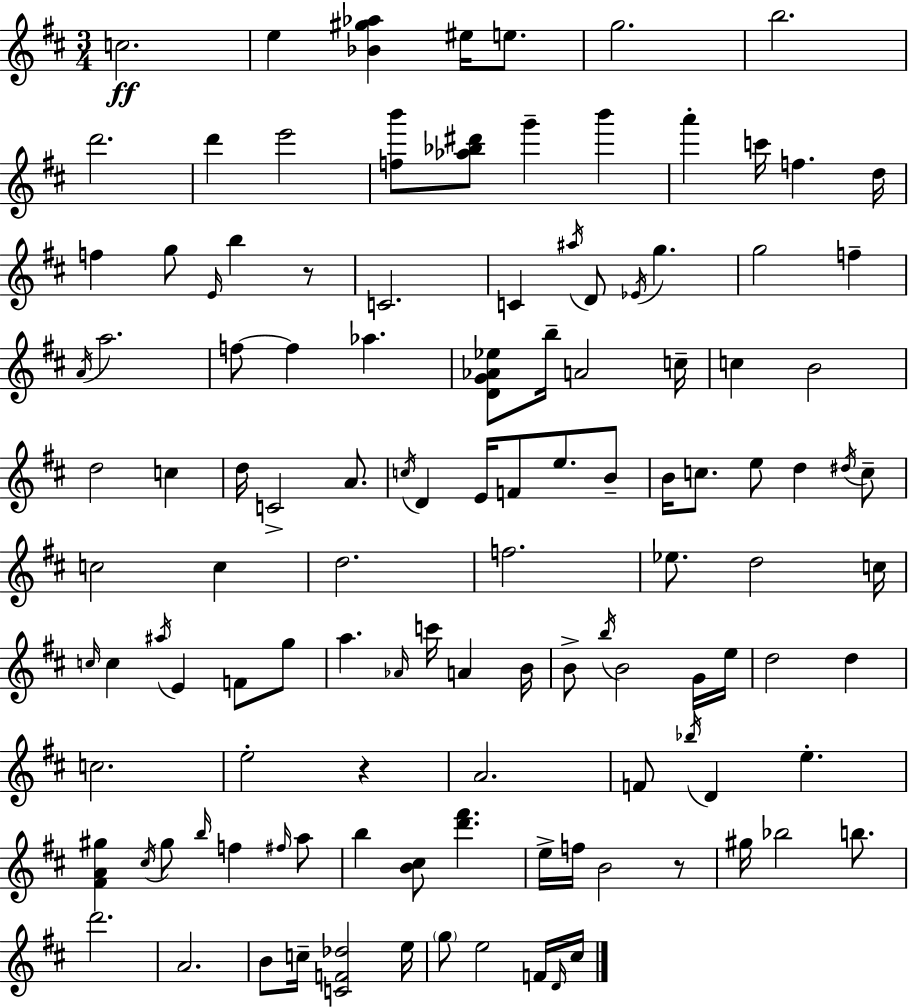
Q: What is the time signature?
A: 3/4